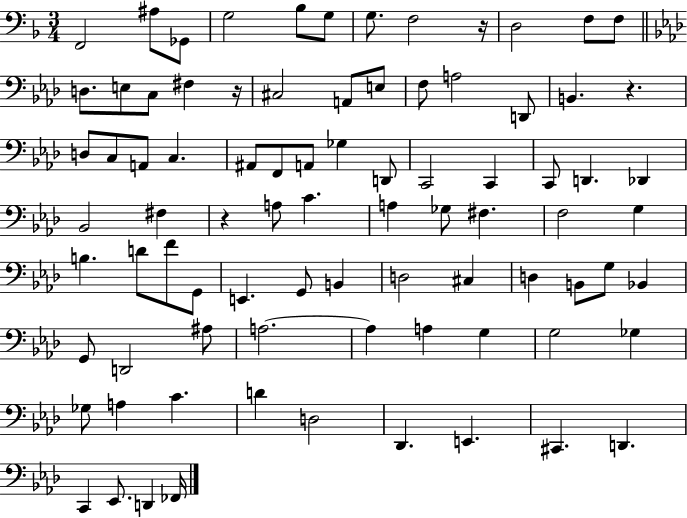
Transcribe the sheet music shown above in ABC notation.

X:1
T:
M:3/4
L:1/8
K:F clef=bass
F,,4 ^A, _G,, | G,4 B, G, | G,3/2 F,4 z/2 | D,4 F, F, ||
K:Fm clef=bass
=D,3/2 =E, C, ^F,2 z/2 | ^C,4 =A,, =E, | F, =A,4 =D,, | =B,,3 z3 |
=D, C, =A,, C,3 | ^A,, F,, =A,, _G,2 =D,, | C,,4 C,,2 | C,, =D,,3 _D,,2 |
B,,4 ^F,2 | z2 =A, C3 | =A,2 _G, ^F,3 | F,4 G,2 |
=B,3 =D F G,, | =E,,3 G,, =B,,2 | =D,4 ^C,2 | =D,2 =B,, G, _B,,2 |
G,, =D,,4 ^A, | =A,6- | =A,2 =A,2 G,2 | G,4 _G,2 |
_G, =A,2 C3 | =D2 =D,4 | D,,3 =E,,3 | ^C,,3 =D,,3 |
C,,2 E,,3/2 =D,,2 _F,,/2 |]